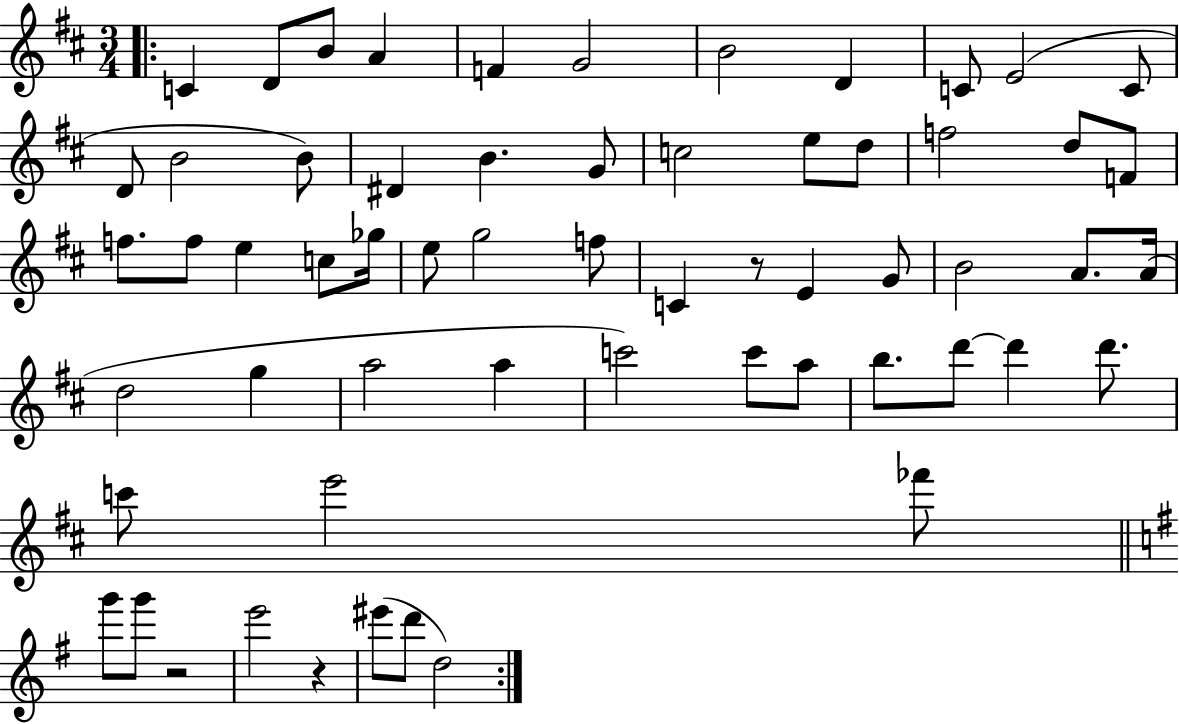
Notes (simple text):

C4/q D4/e B4/e A4/q F4/q G4/h B4/h D4/q C4/e E4/h C4/e D4/e B4/h B4/e D#4/q B4/q. G4/e C5/h E5/e D5/e F5/h D5/e F4/e F5/e. F5/e E5/q C5/e Gb5/s E5/e G5/h F5/e C4/q R/e E4/q G4/e B4/h A4/e. A4/s D5/h G5/q A5/h A5/q C6/h C6/e A5/e B5/e. D6/e D6/q D6/e. C6/e E6/h Fb6/e G6/e G6/e R/h E6/h R/q E#6/e D6/e D5/h